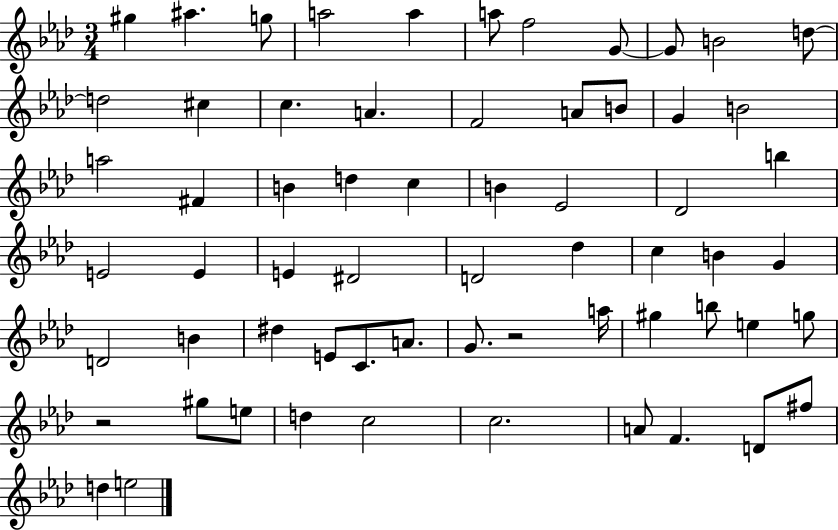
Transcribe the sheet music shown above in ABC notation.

X:1
T:
M:3/4
L:1/8
K:Ab
^g2 ^a3 =g | =a4 =a2 | =a f4 G- | G =B4 =d- |
=d4 ^c2 | c3 =A3 | F4 =A =B | G2 =B4 |
=a4 ^F2 | =B2 =d2 c2 | =B2 E4 | D4 =b2 |
=E4 =E2 | =E2 ^D4 | =D4 _d2 | c2 =B2 G2 |
=D4 =B2 | ^d2 =E C3/2 =A3/2 | G3/2 z4 =a/2 | ^g2 =b =e2 =g |
z4 ^g =e | =d2 c4 | c6 | =A F3 =D ^f |
=d2 =e4 |]